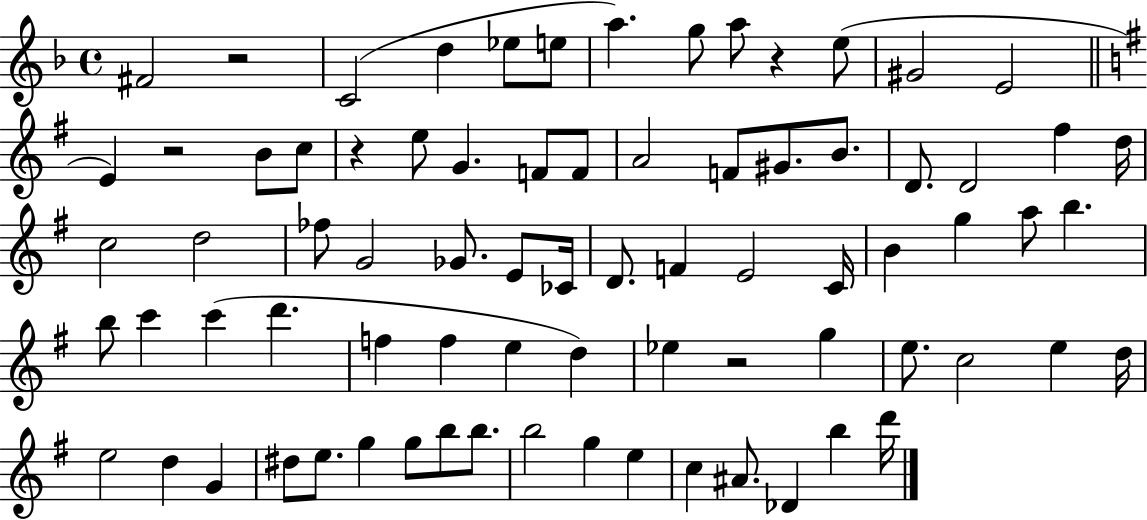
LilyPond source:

{
  \clef treble
  \time 4/4
  \defaultTimeSignature
  \key f \major
  fis'2 r2 | c'2( d''4 ees''8 e''8 | a''4.) g''8 a''8 r4 e''8( | gis'2 e'2 | \break \bar "||" \break \key g \major e'4) r2 b'8 c''8 | r4 e''8 g'4. f'8 f'8 | a'2 f'8 gis'8. b'8. | d'8. d'2 fis''4 d''16 | \break c''2 d''2 | fes''8 g'2 ges'8. e'8 ces'16 | d'8. f'4 e'2 c'16 | b'4 g''4 a''8 b''4. | \break b''8 c'''4 c'''4( d'''4. | f''4 f''4 e''4 d''4) | ees''4 r2 g''4 | e''8. c''2 e''4 d''16 | \break e''2 d''4 g'4 | dis''8 e''8. g''4 g''8 b''8 b''8. | b''2 g''4 e''4 | c''4 ais'8. des'4 b''4 d'''16 | \break \bar "|."
}